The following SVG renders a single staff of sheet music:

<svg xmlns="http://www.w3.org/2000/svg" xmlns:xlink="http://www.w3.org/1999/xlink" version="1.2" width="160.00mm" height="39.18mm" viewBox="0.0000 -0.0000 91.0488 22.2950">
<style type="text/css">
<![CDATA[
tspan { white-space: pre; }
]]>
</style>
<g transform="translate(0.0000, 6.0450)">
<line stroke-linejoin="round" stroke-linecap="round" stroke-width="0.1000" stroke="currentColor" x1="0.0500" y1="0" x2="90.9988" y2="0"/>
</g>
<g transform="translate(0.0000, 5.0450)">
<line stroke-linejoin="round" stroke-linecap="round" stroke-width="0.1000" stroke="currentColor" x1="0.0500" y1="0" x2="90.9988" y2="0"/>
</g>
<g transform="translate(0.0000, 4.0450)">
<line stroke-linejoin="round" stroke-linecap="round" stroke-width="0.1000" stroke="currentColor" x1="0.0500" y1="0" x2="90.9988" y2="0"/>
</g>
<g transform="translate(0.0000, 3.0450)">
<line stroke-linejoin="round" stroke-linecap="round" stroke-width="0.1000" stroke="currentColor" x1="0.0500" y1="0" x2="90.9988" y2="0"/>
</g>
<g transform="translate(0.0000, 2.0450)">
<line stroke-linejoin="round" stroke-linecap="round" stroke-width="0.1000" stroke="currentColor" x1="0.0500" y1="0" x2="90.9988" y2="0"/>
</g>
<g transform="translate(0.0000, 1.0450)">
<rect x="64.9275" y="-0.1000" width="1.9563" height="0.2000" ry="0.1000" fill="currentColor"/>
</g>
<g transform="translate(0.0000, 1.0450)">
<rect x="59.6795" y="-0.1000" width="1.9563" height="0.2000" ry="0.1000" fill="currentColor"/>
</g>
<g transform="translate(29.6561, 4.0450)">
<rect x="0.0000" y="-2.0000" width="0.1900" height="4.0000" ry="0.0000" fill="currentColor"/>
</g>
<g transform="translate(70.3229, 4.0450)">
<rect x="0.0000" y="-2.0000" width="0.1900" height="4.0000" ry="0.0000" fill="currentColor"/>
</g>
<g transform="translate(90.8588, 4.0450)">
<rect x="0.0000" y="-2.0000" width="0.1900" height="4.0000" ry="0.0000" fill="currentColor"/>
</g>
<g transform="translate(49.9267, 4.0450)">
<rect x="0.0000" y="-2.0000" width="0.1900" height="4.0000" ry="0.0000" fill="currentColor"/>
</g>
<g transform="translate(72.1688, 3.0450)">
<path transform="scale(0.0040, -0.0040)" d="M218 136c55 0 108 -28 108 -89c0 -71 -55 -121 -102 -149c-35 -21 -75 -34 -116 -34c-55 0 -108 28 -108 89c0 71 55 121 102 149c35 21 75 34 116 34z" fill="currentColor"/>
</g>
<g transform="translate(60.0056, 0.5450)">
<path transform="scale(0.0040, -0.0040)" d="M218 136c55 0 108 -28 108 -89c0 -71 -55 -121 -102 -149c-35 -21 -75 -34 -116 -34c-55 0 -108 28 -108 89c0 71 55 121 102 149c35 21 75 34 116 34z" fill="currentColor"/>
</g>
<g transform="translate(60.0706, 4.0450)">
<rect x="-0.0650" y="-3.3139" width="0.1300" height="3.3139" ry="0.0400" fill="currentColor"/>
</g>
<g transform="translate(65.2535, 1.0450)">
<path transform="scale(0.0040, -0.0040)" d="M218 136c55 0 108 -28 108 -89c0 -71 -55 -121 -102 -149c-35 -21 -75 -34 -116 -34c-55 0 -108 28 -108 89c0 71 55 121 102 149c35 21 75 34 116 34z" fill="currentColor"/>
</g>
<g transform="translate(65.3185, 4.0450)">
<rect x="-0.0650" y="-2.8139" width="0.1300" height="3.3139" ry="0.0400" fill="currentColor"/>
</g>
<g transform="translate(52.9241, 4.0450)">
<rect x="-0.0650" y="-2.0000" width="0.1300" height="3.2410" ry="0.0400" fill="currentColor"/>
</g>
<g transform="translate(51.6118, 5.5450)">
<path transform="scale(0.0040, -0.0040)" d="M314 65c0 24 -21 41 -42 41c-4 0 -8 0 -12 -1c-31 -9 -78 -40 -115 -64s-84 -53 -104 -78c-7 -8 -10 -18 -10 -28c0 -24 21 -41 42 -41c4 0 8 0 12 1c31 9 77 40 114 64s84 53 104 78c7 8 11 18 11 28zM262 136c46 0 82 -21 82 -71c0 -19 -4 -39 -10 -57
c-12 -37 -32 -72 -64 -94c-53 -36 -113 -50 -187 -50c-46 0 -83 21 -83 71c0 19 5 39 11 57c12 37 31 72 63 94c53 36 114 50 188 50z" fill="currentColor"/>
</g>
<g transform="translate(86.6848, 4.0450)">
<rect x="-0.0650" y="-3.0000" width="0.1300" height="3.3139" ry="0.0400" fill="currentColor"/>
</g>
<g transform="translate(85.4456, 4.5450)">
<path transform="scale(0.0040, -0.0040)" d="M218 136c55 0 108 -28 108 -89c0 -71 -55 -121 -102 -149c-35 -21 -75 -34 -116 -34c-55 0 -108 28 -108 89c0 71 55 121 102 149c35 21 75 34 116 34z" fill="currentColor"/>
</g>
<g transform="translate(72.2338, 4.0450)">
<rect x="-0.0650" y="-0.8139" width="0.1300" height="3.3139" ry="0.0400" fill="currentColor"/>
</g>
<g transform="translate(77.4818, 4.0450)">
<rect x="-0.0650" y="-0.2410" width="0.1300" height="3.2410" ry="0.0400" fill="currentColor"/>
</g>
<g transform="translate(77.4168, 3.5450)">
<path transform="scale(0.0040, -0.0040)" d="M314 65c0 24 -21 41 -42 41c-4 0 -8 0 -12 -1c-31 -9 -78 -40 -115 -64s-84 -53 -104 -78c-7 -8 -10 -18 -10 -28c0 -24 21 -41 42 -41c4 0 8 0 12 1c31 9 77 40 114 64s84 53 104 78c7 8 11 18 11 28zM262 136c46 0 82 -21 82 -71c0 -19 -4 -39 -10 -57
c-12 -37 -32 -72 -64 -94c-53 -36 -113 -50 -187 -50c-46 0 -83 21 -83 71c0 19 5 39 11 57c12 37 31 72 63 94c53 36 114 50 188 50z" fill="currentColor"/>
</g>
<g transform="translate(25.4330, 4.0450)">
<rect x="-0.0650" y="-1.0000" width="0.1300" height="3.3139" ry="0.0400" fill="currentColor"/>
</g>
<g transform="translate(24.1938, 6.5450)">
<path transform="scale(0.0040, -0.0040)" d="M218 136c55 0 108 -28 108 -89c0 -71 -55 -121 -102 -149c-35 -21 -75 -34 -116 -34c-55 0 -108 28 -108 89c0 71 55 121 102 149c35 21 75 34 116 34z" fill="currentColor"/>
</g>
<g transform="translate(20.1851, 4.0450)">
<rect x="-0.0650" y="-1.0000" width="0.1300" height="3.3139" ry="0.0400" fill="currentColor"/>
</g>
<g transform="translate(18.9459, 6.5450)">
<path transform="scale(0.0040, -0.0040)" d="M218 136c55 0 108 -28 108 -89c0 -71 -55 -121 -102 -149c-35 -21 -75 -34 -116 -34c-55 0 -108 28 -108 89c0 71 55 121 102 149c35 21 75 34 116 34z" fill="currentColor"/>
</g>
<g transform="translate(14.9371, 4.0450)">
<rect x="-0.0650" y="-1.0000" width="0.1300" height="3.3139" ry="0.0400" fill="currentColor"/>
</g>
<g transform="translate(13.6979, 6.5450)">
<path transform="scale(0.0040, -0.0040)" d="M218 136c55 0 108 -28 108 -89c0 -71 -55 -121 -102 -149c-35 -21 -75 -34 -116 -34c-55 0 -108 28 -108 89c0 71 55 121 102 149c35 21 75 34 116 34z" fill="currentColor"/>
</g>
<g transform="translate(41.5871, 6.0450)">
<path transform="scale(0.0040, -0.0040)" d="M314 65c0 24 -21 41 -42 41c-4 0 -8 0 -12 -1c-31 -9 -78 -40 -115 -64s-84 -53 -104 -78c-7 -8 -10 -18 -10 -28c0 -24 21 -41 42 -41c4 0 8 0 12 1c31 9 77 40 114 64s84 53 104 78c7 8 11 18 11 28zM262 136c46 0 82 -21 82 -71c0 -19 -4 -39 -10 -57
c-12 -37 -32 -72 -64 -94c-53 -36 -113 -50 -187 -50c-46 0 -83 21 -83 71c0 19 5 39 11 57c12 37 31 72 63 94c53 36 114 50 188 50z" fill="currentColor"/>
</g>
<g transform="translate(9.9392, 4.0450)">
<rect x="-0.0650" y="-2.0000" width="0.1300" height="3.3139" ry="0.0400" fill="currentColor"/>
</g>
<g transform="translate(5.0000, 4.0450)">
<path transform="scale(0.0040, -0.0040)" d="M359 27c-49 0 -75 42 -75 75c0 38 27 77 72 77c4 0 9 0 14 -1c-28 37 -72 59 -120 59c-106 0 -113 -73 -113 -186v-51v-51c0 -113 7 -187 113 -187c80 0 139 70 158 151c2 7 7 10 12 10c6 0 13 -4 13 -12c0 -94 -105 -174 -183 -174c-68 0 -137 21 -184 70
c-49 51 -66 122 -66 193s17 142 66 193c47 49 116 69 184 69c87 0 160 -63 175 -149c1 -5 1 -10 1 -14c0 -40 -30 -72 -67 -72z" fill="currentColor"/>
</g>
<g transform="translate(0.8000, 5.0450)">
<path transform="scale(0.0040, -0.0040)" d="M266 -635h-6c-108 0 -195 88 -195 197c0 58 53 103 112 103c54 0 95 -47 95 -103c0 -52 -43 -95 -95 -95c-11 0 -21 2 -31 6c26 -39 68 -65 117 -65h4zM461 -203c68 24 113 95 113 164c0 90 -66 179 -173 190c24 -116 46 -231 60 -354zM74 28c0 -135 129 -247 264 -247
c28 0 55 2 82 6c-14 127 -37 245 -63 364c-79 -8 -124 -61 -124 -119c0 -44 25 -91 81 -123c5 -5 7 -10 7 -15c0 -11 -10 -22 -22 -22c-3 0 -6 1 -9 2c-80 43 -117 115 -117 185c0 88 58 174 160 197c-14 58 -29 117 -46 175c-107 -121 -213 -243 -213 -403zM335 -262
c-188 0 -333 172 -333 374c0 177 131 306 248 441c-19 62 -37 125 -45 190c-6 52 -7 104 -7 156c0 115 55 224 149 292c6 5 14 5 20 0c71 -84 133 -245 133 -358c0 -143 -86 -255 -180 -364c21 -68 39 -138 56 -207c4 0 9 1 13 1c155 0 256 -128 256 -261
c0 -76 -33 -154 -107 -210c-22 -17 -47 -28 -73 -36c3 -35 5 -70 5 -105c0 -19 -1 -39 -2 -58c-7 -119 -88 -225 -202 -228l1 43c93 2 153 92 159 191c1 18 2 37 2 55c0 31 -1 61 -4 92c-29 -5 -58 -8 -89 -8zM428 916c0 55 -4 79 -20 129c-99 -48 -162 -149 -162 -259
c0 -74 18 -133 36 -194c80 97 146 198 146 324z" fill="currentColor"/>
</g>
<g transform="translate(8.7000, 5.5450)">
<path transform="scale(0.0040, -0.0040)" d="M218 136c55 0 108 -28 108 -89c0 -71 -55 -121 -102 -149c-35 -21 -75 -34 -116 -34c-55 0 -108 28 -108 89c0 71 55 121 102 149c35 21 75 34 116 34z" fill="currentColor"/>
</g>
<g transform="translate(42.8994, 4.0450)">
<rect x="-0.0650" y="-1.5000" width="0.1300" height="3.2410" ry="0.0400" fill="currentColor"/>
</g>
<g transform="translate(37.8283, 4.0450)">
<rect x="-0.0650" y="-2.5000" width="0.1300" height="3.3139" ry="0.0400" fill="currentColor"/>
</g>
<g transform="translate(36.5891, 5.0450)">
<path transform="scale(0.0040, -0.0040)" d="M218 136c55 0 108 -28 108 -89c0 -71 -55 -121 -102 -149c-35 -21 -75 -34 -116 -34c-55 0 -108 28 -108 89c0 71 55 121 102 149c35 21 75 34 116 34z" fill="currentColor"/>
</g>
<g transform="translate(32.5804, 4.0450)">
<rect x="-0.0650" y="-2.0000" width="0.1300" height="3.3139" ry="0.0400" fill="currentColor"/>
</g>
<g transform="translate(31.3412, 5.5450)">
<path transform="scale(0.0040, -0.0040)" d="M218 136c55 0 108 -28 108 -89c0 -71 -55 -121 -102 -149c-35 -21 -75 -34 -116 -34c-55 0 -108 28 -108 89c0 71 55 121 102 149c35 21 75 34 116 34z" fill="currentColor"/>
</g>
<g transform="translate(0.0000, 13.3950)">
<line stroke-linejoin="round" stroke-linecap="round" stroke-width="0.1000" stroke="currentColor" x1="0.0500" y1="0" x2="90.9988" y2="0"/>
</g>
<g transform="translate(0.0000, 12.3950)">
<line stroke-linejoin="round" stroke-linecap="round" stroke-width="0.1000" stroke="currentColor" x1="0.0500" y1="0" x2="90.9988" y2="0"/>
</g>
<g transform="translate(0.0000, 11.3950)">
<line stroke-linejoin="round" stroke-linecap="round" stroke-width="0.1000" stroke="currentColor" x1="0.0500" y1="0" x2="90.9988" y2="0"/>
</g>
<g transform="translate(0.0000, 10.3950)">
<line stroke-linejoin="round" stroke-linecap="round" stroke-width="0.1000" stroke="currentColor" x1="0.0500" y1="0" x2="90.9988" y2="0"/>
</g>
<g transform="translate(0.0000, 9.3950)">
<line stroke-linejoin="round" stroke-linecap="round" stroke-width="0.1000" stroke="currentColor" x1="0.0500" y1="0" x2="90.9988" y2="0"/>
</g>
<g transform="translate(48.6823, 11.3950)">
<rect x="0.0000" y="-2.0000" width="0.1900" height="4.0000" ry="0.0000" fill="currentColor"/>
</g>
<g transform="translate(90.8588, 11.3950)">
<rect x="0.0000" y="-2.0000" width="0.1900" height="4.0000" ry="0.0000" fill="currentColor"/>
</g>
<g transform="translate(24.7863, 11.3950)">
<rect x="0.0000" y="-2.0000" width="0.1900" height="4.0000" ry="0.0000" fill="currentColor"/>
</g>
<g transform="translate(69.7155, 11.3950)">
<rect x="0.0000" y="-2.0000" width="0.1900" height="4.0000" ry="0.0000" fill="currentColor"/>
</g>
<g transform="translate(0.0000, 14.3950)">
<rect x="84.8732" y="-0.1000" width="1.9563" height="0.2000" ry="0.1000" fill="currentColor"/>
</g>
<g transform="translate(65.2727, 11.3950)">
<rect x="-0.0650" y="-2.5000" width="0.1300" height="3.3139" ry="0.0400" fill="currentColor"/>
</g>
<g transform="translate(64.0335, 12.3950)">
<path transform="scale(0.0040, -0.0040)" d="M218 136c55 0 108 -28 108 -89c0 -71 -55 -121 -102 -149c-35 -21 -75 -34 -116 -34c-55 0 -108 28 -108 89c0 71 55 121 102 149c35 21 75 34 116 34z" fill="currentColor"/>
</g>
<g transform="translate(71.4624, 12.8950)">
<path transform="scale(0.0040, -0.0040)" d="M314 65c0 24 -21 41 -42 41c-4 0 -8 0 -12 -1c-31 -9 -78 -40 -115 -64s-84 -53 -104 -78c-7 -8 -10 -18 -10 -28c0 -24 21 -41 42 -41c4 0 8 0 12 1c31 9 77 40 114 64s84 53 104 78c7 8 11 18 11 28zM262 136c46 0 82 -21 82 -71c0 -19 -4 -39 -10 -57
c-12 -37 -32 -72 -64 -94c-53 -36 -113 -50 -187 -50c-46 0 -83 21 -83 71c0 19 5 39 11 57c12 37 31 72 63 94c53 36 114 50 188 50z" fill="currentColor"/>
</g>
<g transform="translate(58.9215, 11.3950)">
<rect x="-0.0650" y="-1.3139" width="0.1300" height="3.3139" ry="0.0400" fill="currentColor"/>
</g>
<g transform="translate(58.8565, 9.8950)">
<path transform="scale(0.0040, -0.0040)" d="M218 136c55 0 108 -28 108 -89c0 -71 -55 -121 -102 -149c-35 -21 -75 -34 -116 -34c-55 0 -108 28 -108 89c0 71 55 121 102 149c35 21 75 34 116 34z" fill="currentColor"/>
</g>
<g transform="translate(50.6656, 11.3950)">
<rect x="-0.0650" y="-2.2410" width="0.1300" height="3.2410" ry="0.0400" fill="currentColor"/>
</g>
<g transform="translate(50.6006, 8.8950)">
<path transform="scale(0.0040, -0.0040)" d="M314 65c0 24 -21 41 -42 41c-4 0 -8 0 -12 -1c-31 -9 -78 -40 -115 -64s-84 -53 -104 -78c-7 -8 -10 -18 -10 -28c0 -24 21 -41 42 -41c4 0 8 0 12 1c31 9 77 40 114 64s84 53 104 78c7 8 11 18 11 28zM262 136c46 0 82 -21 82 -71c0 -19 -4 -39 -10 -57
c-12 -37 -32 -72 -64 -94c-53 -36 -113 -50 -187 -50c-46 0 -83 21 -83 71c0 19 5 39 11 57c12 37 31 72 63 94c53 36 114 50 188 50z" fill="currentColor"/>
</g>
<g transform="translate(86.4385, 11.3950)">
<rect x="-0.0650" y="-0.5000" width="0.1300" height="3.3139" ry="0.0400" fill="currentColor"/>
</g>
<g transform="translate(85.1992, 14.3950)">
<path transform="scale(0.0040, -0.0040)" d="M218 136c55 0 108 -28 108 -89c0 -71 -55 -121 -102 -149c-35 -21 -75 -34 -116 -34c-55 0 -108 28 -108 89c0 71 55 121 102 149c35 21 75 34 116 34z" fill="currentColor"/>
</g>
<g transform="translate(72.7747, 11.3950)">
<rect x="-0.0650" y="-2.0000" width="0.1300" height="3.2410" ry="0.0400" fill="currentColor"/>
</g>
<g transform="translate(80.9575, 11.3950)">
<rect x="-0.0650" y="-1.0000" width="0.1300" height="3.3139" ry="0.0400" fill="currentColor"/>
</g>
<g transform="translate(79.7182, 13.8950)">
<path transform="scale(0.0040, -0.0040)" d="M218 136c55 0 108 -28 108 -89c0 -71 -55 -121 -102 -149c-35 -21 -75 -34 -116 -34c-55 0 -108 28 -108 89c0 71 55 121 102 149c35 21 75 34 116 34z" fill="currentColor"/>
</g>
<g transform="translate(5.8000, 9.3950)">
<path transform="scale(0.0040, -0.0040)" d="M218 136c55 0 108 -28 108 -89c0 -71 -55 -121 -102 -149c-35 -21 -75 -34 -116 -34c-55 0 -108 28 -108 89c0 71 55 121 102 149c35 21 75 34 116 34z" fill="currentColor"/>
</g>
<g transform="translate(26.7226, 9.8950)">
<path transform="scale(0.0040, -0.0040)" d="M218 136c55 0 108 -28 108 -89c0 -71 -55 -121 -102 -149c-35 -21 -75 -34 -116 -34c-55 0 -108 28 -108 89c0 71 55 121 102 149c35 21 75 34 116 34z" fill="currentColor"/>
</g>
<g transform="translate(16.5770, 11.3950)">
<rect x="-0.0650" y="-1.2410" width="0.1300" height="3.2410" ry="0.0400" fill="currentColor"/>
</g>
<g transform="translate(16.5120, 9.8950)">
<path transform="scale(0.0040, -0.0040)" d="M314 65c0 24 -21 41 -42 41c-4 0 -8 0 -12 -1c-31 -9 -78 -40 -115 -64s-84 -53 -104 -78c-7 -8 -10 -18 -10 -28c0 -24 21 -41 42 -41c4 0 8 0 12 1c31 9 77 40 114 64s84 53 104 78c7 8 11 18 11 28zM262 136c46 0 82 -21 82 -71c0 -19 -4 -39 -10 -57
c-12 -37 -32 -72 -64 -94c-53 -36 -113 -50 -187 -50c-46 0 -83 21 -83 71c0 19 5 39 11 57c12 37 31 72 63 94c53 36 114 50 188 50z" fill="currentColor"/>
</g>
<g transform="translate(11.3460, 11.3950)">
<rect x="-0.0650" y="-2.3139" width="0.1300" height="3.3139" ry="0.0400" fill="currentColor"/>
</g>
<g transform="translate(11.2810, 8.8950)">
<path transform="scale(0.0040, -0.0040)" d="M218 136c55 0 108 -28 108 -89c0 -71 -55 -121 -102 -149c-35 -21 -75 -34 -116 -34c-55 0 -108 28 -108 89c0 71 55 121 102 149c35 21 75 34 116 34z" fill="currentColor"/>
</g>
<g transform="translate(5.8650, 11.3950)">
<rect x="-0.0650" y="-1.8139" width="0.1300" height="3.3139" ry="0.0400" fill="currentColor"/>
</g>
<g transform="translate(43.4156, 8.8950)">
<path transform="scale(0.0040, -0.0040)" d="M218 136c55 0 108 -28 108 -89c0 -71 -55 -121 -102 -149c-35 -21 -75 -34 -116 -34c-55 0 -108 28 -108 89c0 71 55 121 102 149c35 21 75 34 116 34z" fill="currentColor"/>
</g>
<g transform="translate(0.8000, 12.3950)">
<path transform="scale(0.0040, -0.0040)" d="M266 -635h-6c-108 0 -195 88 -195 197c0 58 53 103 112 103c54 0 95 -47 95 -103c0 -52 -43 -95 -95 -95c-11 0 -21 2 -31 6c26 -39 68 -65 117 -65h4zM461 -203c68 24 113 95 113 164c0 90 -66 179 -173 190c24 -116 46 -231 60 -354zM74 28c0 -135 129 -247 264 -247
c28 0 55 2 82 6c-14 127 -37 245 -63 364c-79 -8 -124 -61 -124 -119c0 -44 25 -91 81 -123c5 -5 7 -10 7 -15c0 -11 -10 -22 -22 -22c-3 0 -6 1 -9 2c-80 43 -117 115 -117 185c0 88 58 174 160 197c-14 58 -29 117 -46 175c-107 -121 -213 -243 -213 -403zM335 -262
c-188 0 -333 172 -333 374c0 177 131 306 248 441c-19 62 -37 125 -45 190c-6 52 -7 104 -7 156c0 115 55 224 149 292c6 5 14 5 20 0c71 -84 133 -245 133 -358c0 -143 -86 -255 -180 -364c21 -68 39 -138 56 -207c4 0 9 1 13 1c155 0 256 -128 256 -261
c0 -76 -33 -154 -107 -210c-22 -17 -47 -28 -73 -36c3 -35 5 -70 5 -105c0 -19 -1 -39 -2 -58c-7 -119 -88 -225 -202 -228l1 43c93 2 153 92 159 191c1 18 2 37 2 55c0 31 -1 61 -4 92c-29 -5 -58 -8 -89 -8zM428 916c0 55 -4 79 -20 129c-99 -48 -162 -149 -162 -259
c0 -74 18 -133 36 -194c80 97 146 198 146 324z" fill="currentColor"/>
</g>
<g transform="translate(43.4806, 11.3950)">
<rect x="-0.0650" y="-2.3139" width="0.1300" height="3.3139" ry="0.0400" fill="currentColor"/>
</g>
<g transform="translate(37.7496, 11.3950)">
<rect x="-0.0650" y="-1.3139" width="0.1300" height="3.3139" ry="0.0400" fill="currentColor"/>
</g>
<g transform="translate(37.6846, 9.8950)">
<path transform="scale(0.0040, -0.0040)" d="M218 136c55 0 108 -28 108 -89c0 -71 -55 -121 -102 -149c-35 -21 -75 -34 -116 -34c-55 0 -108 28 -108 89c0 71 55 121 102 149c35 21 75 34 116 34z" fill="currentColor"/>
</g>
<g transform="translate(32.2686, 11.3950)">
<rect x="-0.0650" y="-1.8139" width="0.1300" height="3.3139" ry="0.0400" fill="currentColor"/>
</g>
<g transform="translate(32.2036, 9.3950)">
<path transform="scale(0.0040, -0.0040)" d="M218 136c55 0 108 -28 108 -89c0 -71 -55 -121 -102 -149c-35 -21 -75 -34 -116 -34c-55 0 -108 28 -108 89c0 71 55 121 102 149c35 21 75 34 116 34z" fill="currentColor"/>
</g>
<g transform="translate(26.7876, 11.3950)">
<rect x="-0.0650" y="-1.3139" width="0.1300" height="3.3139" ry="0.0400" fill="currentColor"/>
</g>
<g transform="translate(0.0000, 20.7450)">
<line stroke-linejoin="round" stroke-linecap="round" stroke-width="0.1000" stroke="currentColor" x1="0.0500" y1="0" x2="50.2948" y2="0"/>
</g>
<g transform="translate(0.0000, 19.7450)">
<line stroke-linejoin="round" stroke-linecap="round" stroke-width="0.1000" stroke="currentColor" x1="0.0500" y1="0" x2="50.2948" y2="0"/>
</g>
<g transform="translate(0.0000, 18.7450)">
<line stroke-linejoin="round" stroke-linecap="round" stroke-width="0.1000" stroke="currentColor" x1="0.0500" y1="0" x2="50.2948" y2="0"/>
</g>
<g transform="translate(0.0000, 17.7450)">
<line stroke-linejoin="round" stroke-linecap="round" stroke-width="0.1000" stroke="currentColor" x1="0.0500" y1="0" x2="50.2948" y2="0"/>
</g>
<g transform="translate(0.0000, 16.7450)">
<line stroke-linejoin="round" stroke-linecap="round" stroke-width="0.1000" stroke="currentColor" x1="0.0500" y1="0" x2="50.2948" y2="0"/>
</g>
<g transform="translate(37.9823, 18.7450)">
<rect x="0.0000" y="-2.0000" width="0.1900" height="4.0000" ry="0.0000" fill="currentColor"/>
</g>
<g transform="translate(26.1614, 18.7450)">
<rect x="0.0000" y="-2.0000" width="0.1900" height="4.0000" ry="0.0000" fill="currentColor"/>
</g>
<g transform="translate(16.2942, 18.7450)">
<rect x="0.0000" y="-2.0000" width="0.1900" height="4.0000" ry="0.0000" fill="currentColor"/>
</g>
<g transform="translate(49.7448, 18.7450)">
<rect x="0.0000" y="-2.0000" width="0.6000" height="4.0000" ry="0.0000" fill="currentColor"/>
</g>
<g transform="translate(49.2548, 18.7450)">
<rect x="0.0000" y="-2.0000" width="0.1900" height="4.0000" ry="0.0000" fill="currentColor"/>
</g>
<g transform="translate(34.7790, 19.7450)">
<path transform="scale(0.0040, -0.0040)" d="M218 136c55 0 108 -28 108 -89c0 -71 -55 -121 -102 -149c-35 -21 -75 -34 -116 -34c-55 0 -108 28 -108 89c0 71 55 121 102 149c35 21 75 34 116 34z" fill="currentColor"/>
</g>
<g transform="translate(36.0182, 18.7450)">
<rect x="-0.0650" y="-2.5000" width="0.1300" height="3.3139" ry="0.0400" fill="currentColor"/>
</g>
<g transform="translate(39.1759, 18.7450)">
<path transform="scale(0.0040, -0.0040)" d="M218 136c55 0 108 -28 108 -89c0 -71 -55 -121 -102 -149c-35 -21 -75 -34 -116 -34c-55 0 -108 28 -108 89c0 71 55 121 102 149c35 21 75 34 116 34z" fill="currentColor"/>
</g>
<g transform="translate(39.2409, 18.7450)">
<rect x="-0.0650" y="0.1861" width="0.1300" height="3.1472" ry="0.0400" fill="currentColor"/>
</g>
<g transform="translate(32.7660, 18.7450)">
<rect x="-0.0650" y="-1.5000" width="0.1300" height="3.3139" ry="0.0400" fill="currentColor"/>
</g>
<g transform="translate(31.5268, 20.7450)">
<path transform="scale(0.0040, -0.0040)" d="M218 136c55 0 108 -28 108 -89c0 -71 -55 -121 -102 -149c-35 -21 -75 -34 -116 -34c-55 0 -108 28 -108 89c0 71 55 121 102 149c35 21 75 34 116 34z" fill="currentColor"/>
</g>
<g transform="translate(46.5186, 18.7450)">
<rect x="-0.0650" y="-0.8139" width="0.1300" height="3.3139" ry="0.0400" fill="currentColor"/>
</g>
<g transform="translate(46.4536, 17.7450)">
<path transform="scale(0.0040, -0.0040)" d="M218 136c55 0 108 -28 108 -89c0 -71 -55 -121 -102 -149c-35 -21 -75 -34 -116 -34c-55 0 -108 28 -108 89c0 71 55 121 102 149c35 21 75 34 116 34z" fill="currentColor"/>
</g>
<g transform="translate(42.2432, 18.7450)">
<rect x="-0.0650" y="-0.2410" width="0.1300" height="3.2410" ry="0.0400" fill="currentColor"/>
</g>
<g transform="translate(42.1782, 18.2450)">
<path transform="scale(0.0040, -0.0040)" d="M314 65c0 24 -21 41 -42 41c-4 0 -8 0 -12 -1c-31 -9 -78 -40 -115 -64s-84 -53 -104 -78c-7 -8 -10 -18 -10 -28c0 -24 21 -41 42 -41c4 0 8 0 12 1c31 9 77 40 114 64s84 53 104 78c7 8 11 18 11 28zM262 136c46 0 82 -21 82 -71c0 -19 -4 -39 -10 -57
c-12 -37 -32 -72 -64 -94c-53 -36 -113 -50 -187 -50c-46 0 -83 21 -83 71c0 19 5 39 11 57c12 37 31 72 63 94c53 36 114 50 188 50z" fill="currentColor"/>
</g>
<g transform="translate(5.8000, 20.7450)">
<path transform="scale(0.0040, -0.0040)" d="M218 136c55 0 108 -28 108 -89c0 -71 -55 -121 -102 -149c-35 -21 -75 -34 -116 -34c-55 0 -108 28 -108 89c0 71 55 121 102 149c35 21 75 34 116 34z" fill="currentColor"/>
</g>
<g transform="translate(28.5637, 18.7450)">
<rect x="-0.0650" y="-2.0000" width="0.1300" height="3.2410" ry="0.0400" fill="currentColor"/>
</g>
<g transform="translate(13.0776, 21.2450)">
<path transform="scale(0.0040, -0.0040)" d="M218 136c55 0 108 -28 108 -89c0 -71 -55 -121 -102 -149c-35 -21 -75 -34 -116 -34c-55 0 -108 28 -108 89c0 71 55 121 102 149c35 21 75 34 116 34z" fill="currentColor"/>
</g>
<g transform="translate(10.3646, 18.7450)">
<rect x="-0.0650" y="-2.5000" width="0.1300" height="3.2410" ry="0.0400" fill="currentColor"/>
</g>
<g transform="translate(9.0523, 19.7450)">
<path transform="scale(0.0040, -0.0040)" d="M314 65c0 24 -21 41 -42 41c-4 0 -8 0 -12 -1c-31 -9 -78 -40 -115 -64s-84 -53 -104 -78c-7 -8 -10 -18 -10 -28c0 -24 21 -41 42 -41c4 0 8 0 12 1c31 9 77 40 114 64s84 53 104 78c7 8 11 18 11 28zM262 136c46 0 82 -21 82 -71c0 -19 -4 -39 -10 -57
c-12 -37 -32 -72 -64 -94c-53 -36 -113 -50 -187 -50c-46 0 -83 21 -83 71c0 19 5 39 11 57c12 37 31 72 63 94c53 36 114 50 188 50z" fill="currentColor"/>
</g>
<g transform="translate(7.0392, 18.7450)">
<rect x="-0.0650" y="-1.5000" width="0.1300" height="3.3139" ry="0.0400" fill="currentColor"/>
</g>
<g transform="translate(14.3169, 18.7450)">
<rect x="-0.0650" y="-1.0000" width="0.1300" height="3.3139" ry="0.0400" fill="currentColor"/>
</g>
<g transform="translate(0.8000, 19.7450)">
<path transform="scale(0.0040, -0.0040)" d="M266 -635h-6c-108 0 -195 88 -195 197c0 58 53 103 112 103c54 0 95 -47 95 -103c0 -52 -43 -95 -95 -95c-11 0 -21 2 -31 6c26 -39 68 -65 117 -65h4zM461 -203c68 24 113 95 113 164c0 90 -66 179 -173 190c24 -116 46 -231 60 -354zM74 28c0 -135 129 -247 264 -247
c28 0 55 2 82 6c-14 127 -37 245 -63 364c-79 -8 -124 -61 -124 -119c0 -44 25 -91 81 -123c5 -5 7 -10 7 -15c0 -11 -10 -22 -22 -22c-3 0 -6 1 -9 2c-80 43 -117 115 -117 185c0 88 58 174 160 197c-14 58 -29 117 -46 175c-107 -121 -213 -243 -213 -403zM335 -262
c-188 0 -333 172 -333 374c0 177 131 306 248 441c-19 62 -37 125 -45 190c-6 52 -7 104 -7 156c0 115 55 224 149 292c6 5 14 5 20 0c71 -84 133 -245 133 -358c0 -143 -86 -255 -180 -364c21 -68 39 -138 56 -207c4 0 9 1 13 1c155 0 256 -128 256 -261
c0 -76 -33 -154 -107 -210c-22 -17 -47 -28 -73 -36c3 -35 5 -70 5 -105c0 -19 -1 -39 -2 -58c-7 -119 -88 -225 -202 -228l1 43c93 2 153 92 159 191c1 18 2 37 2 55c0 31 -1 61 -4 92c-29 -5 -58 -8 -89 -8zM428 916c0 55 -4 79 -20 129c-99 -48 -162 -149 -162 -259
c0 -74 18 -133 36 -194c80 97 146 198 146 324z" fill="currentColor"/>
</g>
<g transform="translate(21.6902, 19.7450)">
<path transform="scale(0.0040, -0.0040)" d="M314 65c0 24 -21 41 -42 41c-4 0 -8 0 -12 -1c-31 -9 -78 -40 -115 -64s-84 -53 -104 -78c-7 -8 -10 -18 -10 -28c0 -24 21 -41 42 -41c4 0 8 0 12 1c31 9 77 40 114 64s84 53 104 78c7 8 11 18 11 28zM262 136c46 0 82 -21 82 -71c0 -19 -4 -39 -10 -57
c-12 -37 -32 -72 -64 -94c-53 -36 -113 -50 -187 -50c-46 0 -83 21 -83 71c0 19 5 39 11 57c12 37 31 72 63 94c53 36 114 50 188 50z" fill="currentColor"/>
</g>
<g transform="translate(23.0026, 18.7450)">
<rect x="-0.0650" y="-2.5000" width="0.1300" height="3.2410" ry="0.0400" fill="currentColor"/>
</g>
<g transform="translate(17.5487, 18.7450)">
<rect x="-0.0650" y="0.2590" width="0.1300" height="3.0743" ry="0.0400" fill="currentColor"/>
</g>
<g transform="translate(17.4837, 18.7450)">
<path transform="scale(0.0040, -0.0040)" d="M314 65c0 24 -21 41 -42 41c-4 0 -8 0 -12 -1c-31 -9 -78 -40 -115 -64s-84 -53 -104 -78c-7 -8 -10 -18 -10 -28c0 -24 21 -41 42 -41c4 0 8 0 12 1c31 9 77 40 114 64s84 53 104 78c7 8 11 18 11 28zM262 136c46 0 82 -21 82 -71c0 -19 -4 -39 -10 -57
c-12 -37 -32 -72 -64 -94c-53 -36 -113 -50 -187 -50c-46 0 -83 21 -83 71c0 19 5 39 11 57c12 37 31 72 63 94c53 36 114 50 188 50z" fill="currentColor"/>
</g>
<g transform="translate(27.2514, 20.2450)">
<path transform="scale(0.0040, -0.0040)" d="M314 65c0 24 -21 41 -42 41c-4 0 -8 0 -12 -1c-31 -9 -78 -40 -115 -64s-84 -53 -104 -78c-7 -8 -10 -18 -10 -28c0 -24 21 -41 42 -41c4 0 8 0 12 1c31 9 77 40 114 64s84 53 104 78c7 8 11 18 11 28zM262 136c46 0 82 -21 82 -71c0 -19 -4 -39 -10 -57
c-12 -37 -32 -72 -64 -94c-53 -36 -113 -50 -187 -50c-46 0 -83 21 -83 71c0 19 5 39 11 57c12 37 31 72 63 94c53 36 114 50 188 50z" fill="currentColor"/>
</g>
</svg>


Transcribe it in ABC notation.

X:1
T:
M:C
L:1/8
K:C
F2 D2 D2 D2 | F2 G2 E4 | F4 b2 a2 | d2 c4 A2 |
f2 g2 e4 | e2 f2 e2 g2 | g4 e2 G2 | F4 D2 C2 |
E2 G4 D2 | B4 G4 | F4 E2 G2 | B2 c4 d2 |]